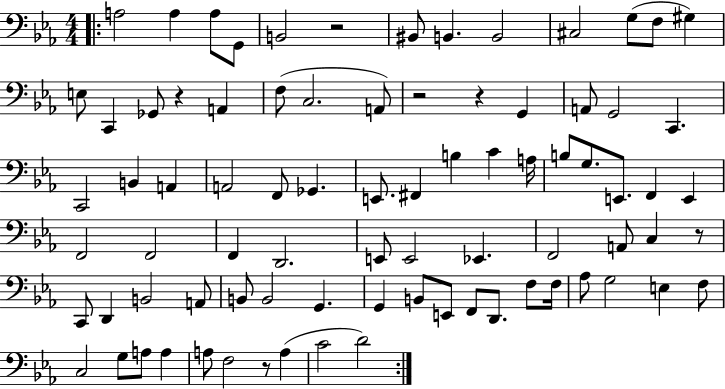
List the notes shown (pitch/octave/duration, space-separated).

A3/h A3/q A3/e G2/e B2/h R/h B#2/e B2/q. B2/h C#3/h G3/e F3/e G#3/q E3/e C2/q Gb2/e R/q A2/q F3/e C3/h. A2/e R/h R/q G2/q A2/e G2/h C2/q. C2/h B2/q A2/q A2/h F2/e Gb2/q. E2/e. F#2/q B3/q C4/q A3/s B3/e G3/e. E2/e. F2/q E2/q F2/h F2/h F2/q D2/h. E2/e E2/h Eb2/q. F2/h A2/e C3/q R/e C2/e D2/q B2/h A2/e B2/e B2/h G2/q. G2/q B2/e E2/e F2/e D2/e. F3/e F3/s Ab3/e G3/h E3/q F3/e C3/h G3/e A3/e A3/q A3/e F3/h R/e A3/q C4/h D4/h